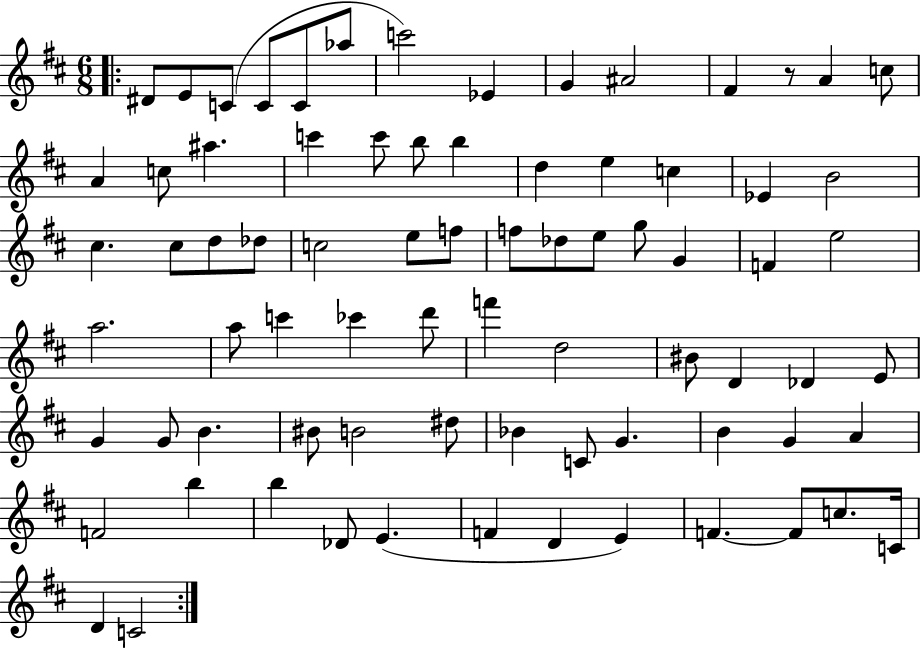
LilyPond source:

{
  \clef treble
  \numericTimeSignature
  \time 6/8
  \key d \major
  \repeat volta 2 { \bar ".|:" dis'8 e'8 c'8( c'8 c'8 aes''8 | c'''2) ees'4 | g'4 ais'2 | fis'4 r8 a'4 c''8 | \break a'4 c''8 ais''4. | c'''4 c'''8 b''8 b''4 | d''4 e''4 c''4 | ees'4 b'2 | \break cis''4. cis''8 d''8 des''8 | c''2 e''8 f''8 | f''8 des''8 e''8 g''8 g'4 | f'4 e''2 | \break a''2. | a''8 c'''4 ces'''4 d'''8 | f'''4 d''2 | bis'8 d'4 des'4 e'8 | \break g'4 g'8 b'4. | bis'8 b'2 dis''8 | bes'4 c'8 g'4. | b'4 g'4 a'4 | \break f'2 b''4 | b''4 des'8 e'4.( | f'4 d'4 e'4) | f'4.~ f'8 c''8. c'16 | \break d'4 c'2 | }
}